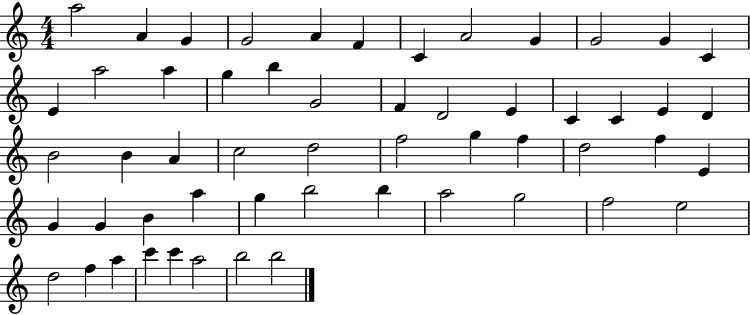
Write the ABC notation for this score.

X:1
T:
M:4/4
L:1/8
K:C
a4 A2 G2 | G4 A2 F2 | C2 A4 G2 | G4 G2 C2 |
E2 a4 a2 | g2 b2 G4 | F2 D4 E2 | C2 C2 E2 D2 |
B4 B2 A2 | c4 d4 | f4 g2 f2 | d4 f2 E2 |
G2 G2 B2 a2 | g2 b4 b2 | a4 g4 | f4 e4 |
d4 f2 a2 | c'2 c'2 a4 | b4 b4 |]